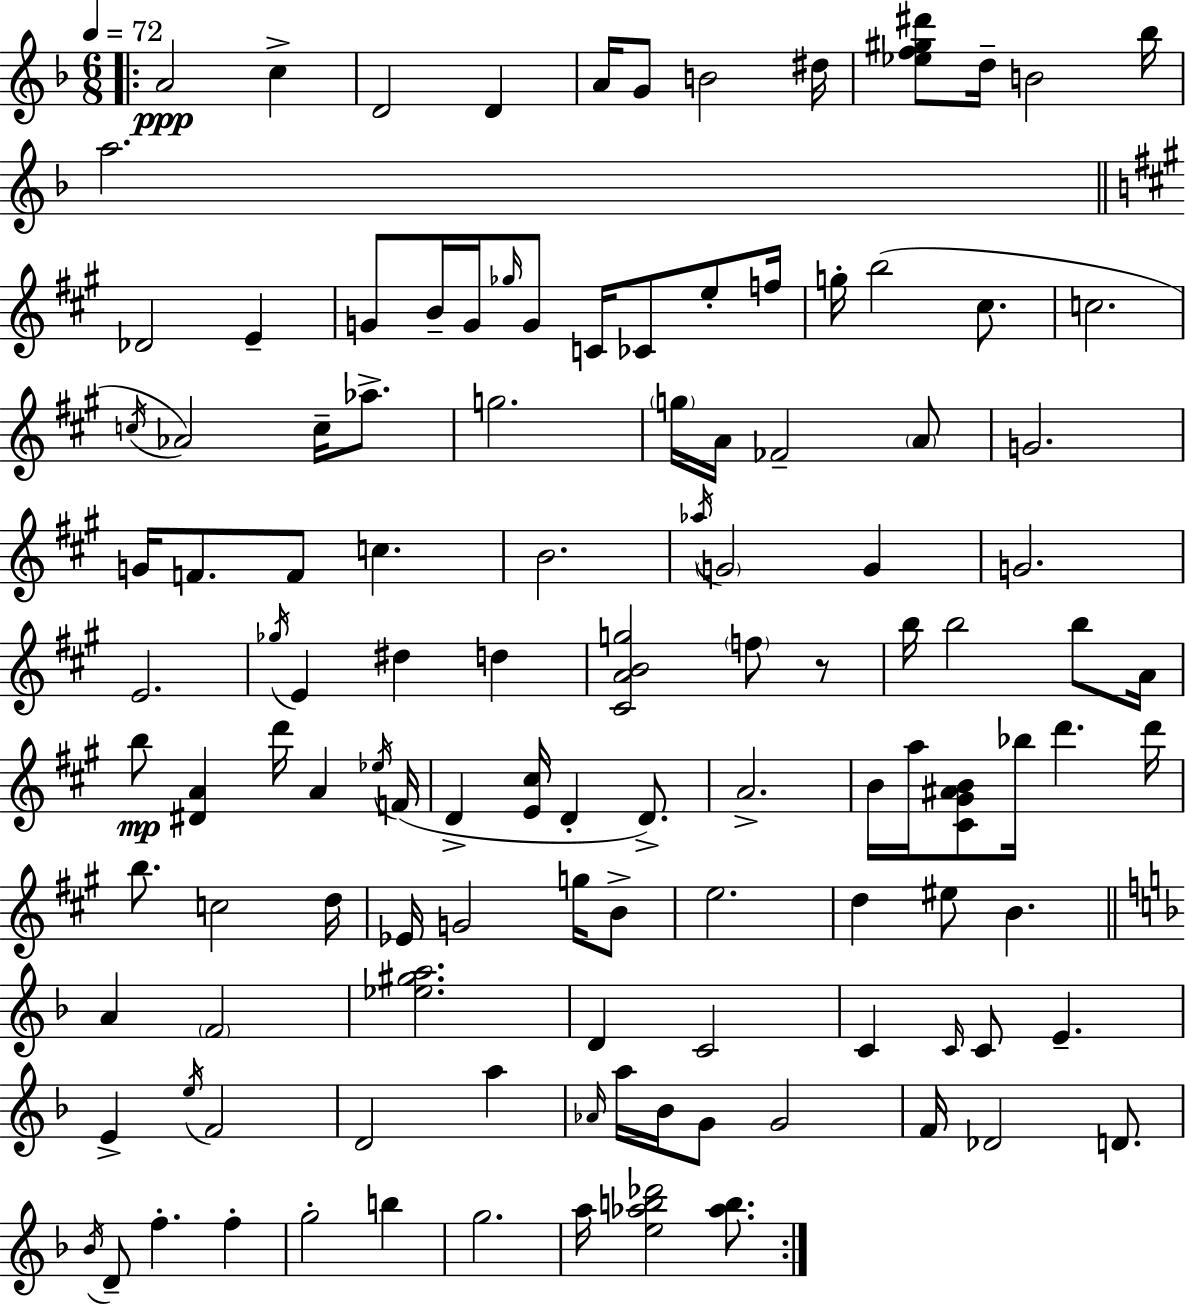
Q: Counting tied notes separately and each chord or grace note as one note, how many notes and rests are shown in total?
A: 119